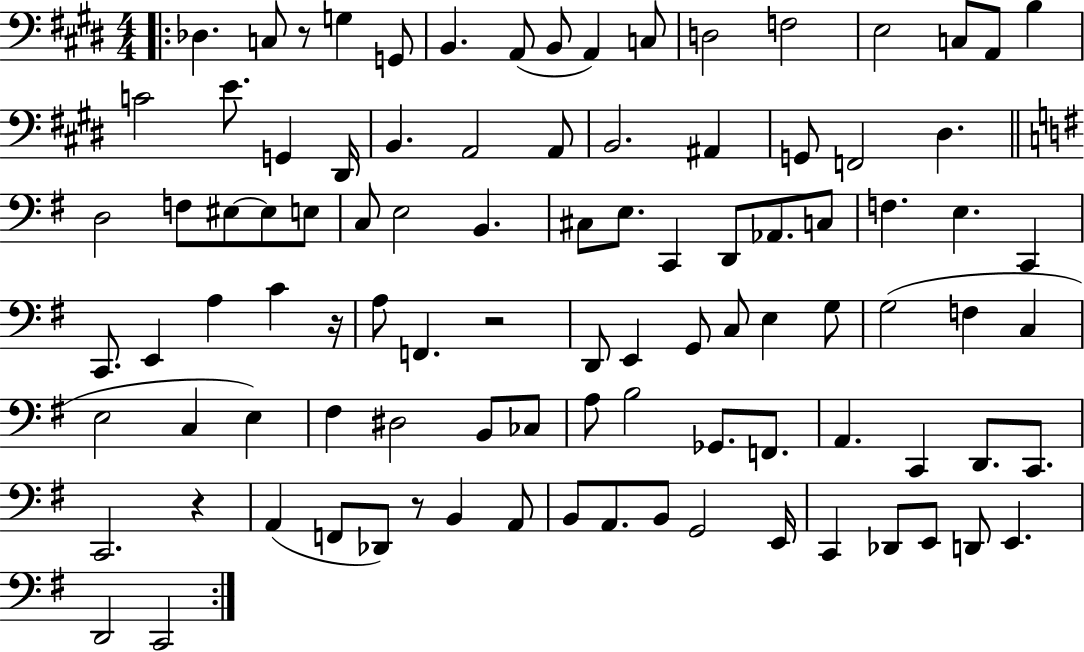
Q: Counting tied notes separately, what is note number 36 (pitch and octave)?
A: C#3